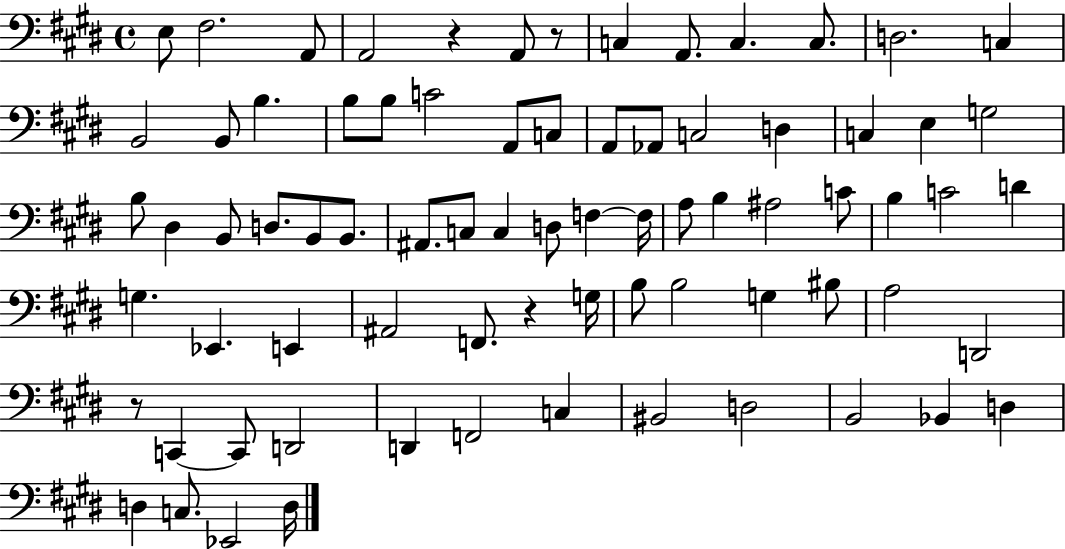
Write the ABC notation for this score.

X:1
T:
M:C
L:1/8
K:E clef=bass
E, F,6 A,, | A,,4 z2 A,, z | =C,2 A,,3/2 =C,3 =C,3/2 | =D,6 =C,2 |
B,,4 B,, B,3 | B, B, =C4 A,, =C, | A,, _A,, =C,4 =D,2 | =C,2 E,2 =G,4 |
B, D,2 B,, =D,3/2 B,, B,,3/2 | ^A,,3/2 =C, =C,2 =D, =F,2- =F,/2 | A, B,2 ^A,4 =C | B,2 =C4 =D2 |
=G,3 _E,,3 =E,,2 | ^A,,4 =F,,3/2 z2 =G,/2 | B, B,4 =G,2 ^B, | A,4 =D,,4 |
z =C,,2- =C,, =D,,4 | =D,,2 =F,,4 =C,2 | ^B,,4 =D,4 | B,,4 _B,,2 =D,2 |
=D,2 =C,3/2 _E,,4 =D,/2 |]